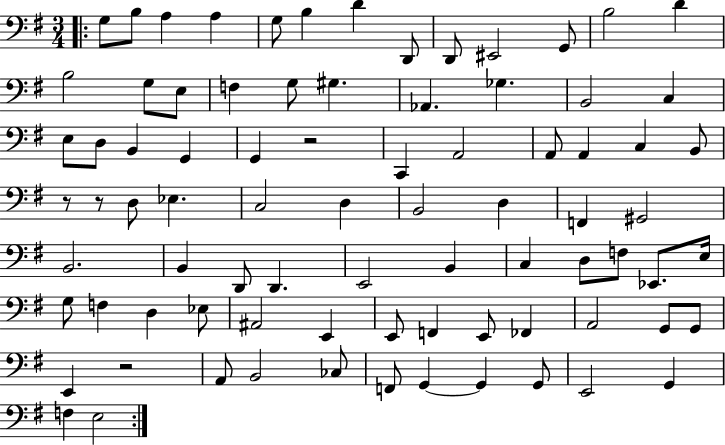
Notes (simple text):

G3/e B3/e A3/q A3/q G3/e B3/q D4/q D2/e D2/e E#2/h G2/e B3/h D4/q B3/h G3/e E3/e F3/q G3/e G#3/q. Ab2/q. Gb3/q. B2/h C3/q E3/e D3/e B2/q G2/q G2/q R/h C2/q A2/h A2/e A2/q C3/q B2/e R/e R/e D3/e Eb3/q. C3/h D3/q B2/h D3/q F2/q G#2/h B2/h. B2/q D2/e D2/q. E2/h B2/q C3/q D3/e F3/e Eb2/e. E3/s G3/e F3/q D3/q Eb3/e A#2/h E2/q E2/e F2/q E2/e Fb2/q A2/h G2/e G2/e E2/q R/h A2/e B2/h Cb3/e F2/e G2/q G2/q G2/e E2/h G2/q F3/q E3/h